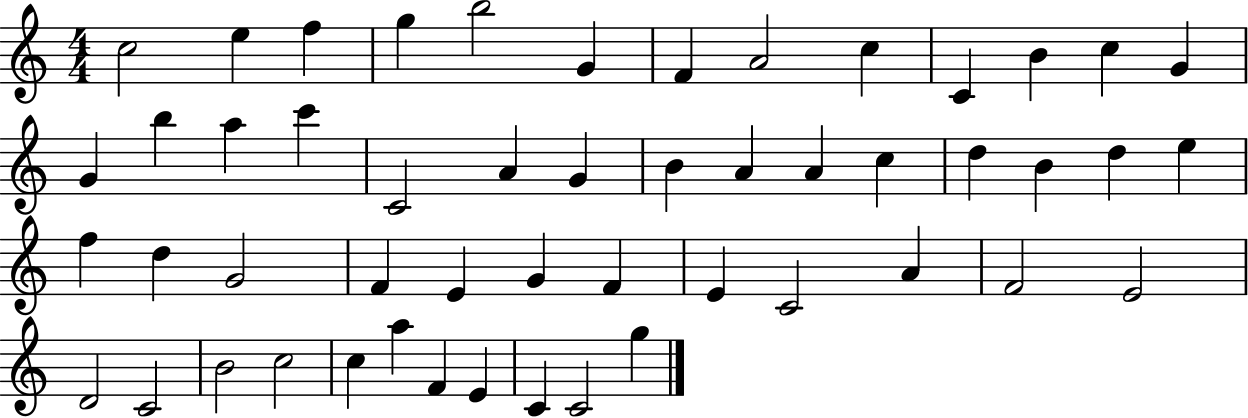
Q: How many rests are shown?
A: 0